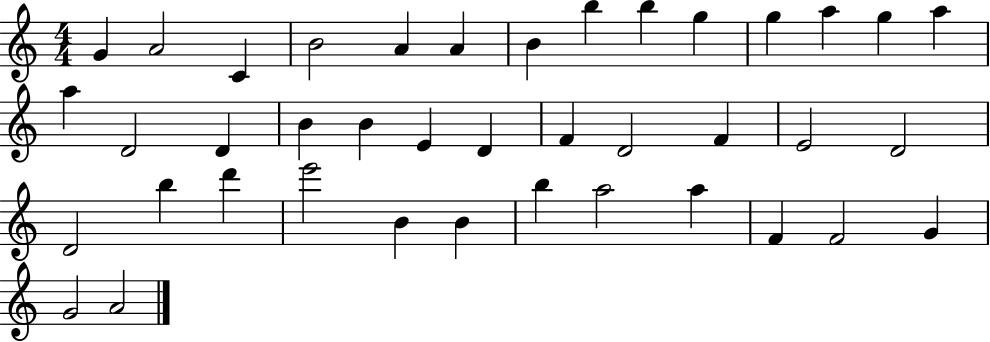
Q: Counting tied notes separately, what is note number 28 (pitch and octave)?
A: B5